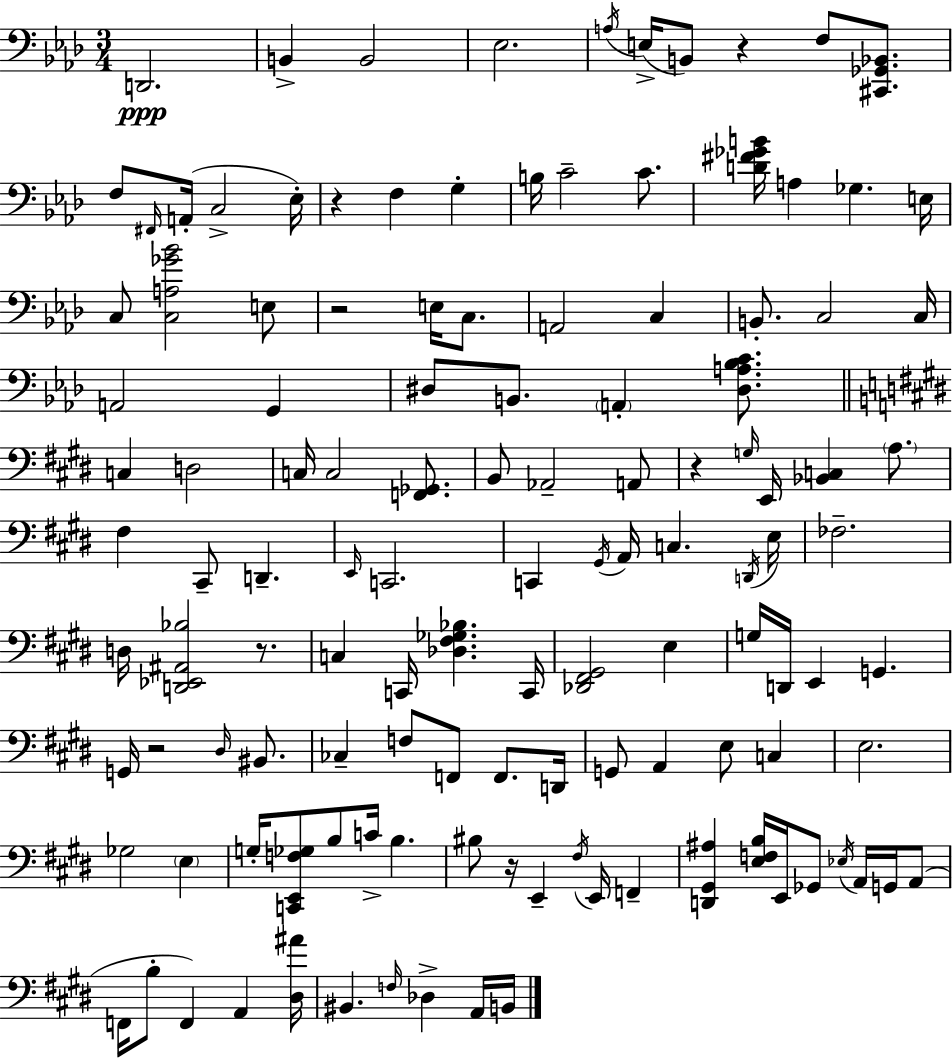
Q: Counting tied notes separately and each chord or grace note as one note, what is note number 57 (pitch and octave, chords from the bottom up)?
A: C2